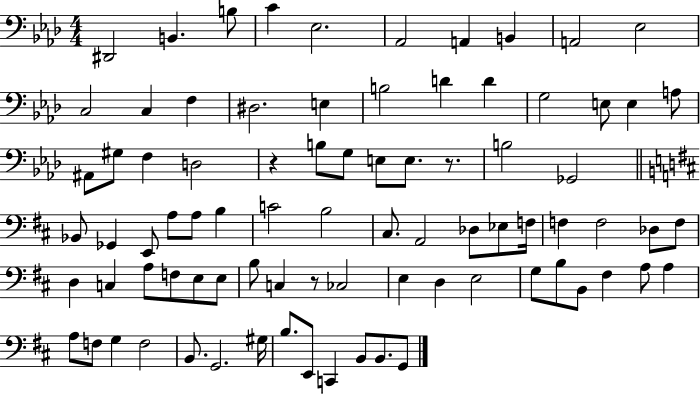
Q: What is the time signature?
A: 4/4